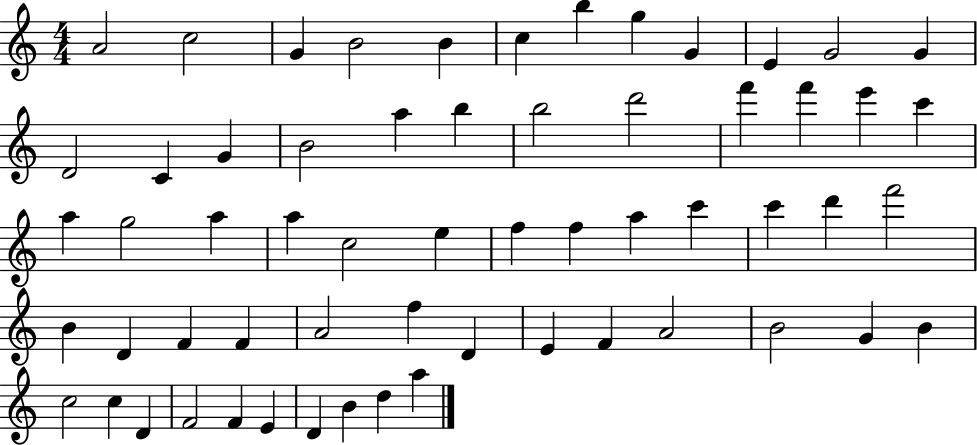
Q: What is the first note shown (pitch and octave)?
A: A4